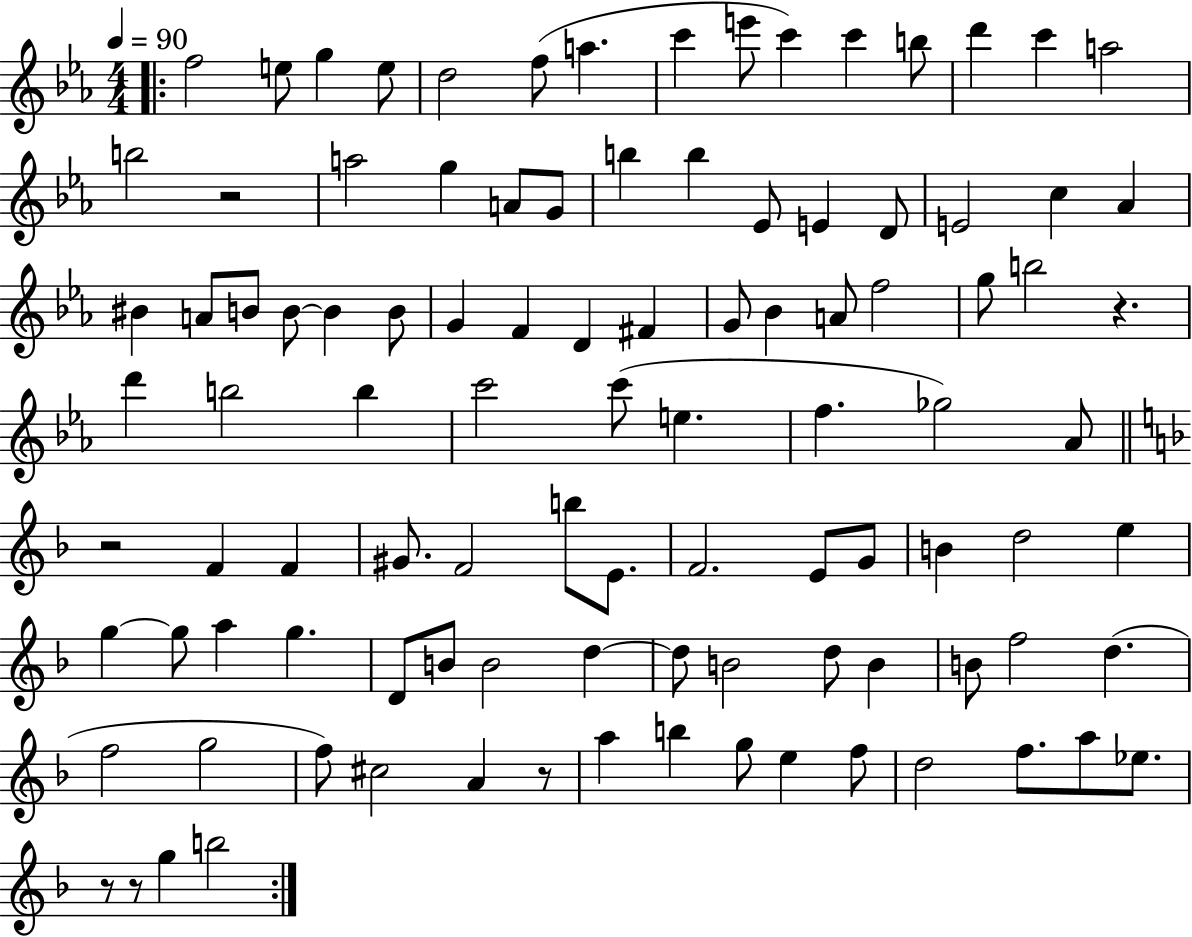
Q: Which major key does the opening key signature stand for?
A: Eb major